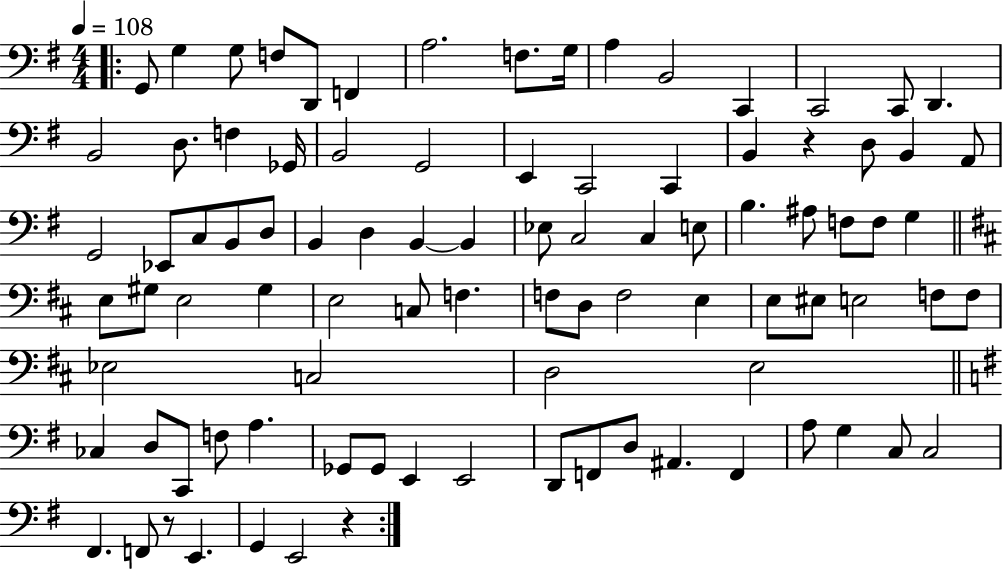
{
  \clef bass
  \numericTimeSignature
  \time 4/4
  \key g \major
  \tempo 4 = 108
  \repeat volta 2 { \bar ".|:" g,8 g4 g8 f8 d,8 f,4 | a2. f8. g16 | a4 b,2 c,4 | c,2 c,8 d,4. | \break b,2 d8. f4 ges,16 | b,2 g,2 | e,4 c,2 c,4 | b,4 r4 d8 b,4 a,8 | \break g,2 ees,8 c8 b,8 d8 | b,4 d4 b,4~ b,4 | ees8 c2 c4 e8 | b4. ais8 f8 f8 g4 | \break \bar "||" \break \key d \major e8 gis8 e2 gis4 | e2 c8 f4. | f8 d8 f2 e4 | e8 eis8 e2 f8 f8 | \break ees2 c2 | d2 e2 | \bar "||" \break \key g \major ces4 d8 c,8 f8 a4. | ges,8 ges,8 e,4 e,2 | d,8 f,8 d8 ais,4. f,4 | a8 g4 c8 c2 | \break fis,4. f,8 r8 e,4. | g,4 e,2 r4 | }
}